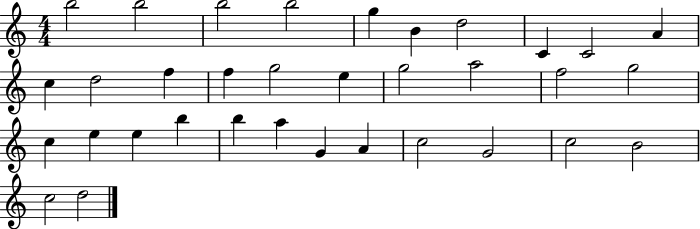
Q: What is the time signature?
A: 4/4